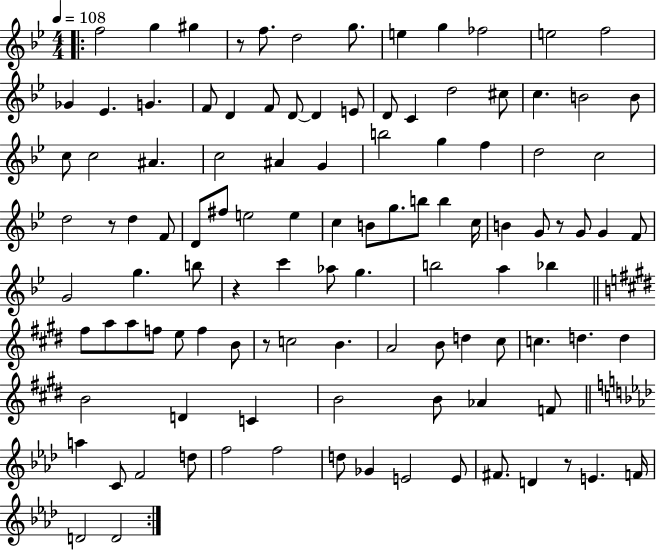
X:1
T:
M:4/4
L:1/8
Q:1/4=108
K:Bb
|: f4 g2 ^g2 | z f3/2 d4 g3/2 | =e2 g2 _f4 | =e4 f4 |
_G2 E3 =G3 | F D2 F D- D2 =E | D C2 d4 ^c | c3 =B4 =B |
c c4 ^A3 | c4 ^A2 G2 | =b4 g2 f2 | d4 c4 |
d4 z d2 F | D ^f =e4 =e2 | c2 =B g3/2 =b =b2 c/2 | =B2 G z G G2 F |
G4 g3 =b | z2 c'2 _a g3 | =b4 a2 _b2 ||
K:E
f a a =f e =f2 B | z =c4 B3 | A4 B =d2 c | =c3 =d3 =d2 |
B4 =D2 =C2 | B4 B _A2 =F ||
K:Fm
=a2 C F4 =d | f4 f4 | =d _G2 =E4 =E | ^F3/2 =D2 z =E3 =F/2 |
=D4 =D4 :|